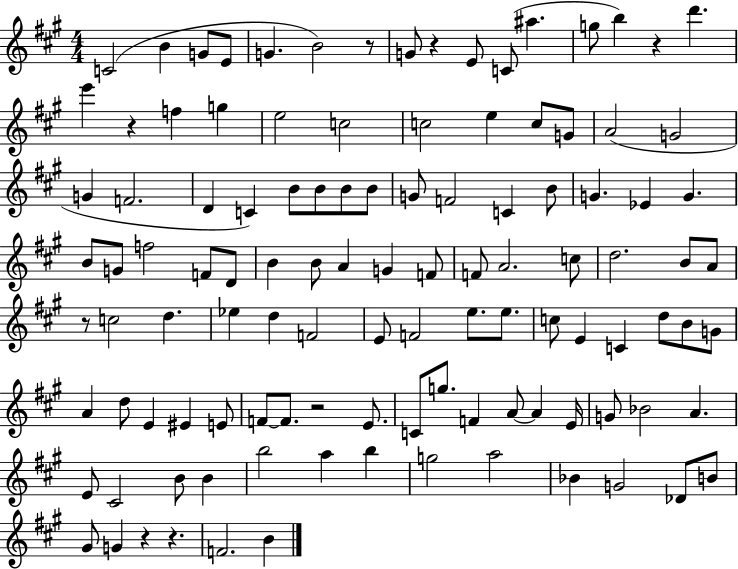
C4/h B4/q G4/e E4/e G4/q. B4/h R/e G4/e R/q E4/e C4/e A#5/q. G5/e B5/q R/q D6/q. E6/q R/q F5/q G5/q E5/h C5/h C5/h E5/q C5/e G4/e A4/h G4/h G4/q F4/h. D4/q C4/q B4/e B4/e B4/e B4/e G4/e F4/h C4/q B4/e G4/q. Eb4/q G4/q. B4/e G4/e F5/h F4/e D4/e B4/q B4/e A4/q G4/q F4/e F4/e A4/h. C5/e D5/h. B4/e A4/e R/e C5/h D5/q. Eb5/q D5/q F4/h E4/e F4/h E5/e. E5/e. C5/e E4/q C4/q D5/e B4/e G4/e A4/q D5/e E4/q E#4/q E4/e F4/e F4/e. R/h E4/e. C4/e G5/e. F4/q A4/e A4/q E4/s G4/e Bb4/h A4/q. E4/e C#4/h B4/e B4/q B5/h A5/q B5/q G5/h A5/h Bb4/q G4/h Db4/e B4/e G#4/e G4/q R/q R/q. F4/h. B4/q